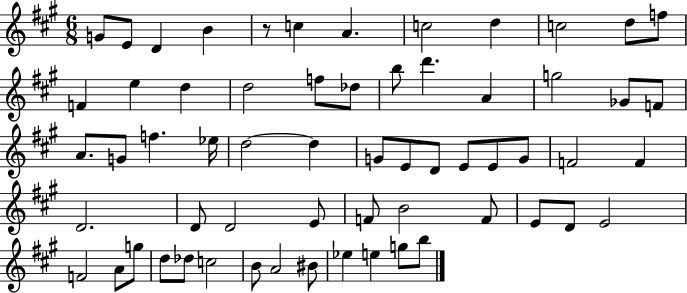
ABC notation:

X:1
T:
M:6/8
L:1/8
K:A
=G E D2 B2 | z =c2 A3 | =c4 d2 | =c4 d =f |
=F2 e2 d2 | d4 =f _d | b d'3 A2 | =g4 _G =F |
A3/2 =G =f3 _e/2 | d4- d2 | =G E D E E =G | =F4 =F2 |
D6 | D D4 E | =F B4 =F | E D E4 |
=F4 A =g | d _d =c4 | B A4 ^B | _e2 =e2 =g b |]